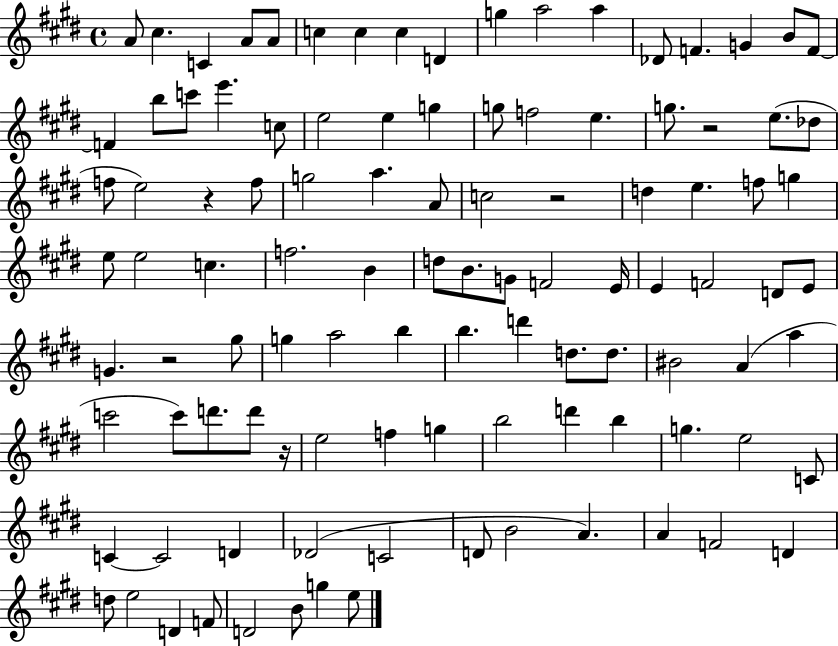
A4/e C#5/q. C4/q A4/e A4/e C5/q C5/q C5/q D4/q G5/q A5/h A5/q Db4/e F4/q. G4/q B4/e F4/e F4/q B5/e C6/e E6/q. C5/e E5/h E5/q G5/q G5/e F5/h E5/q. G5/e. R/h E5/e. Db5/e F5/e E5/h R/q F5/e G5/h A5/q. A4/e C5/h R/h D5/q E5/q. F5/e G5/q E5/e E5/h C5/q. F5/h. B4/q D5/e B4/e. G4/e F4/h E4/s E4/q F4/h D4/e E4/e G4/q. R/h G#5/e G5/q A5/h B5/q B5/q. D6/q D5/e. D5/e. B#4/h A4/q A5/q C6/h C6/e D6/e. D6/e R/s E5/h F5/q G5/q B5/h D6/q B5/q G5/q. E5/h C4/e C4/q C4/h D4/q Db4/h C4/h D4/e B4/h A4/q. A4/q F4/h D4/q D5/e E5/h D4/q F4/e D4/h B4/e G5/q E5/e